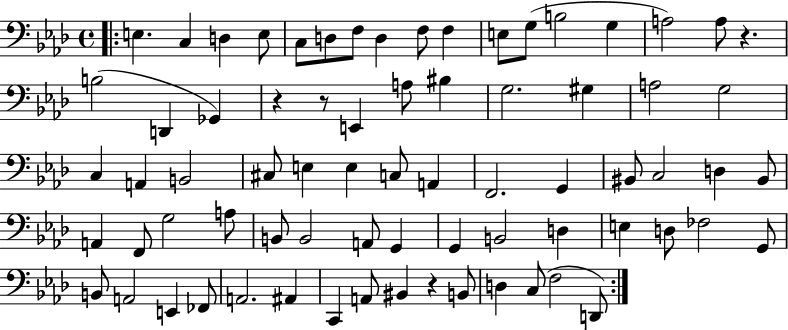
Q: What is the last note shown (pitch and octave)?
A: D2